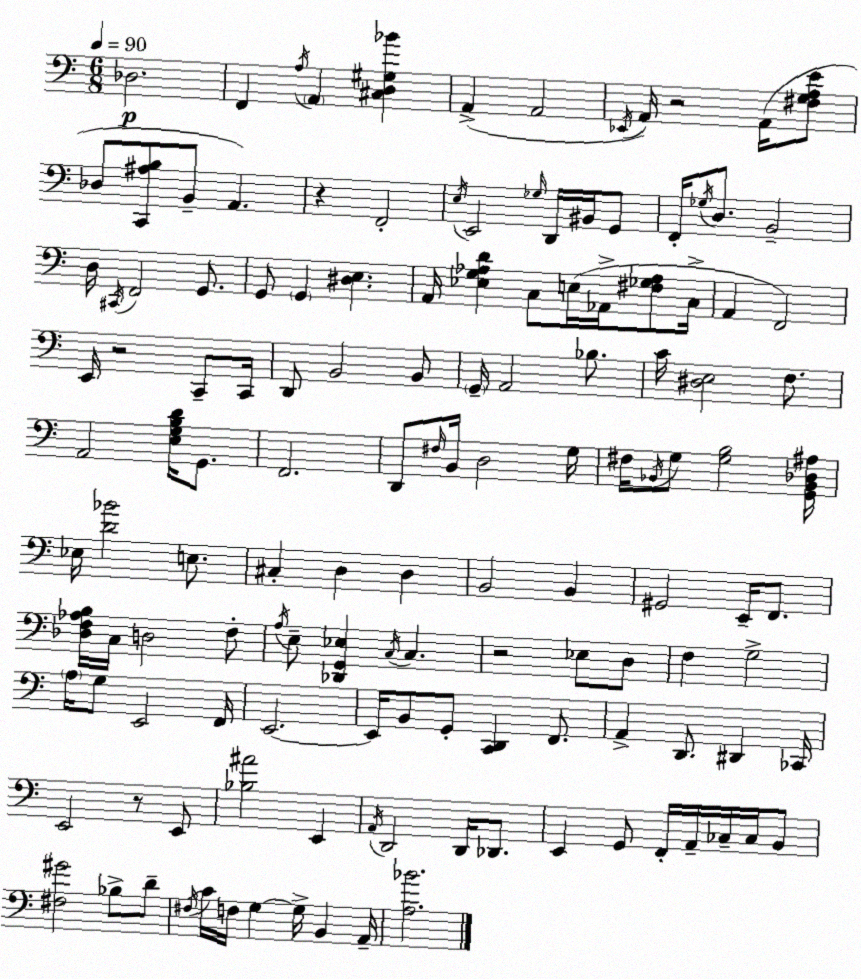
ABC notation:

X:1
T:
M:6/8
L:1/8
Q:1/4=90
K:C clef=bass
!p!_D,6 | F,,2 {/A,/2} A,,2 [^C,D,^G,_B]2 | (!accent!A,,2 A,,4 | {/_E,,/2} A,,/2) z4 (A,,/2 [^F,G,A,=E] |
_D, [C,,^A,B,] !tenuto!B,, =A,,3) | z2 .F,,4 | {/E,/2} E,,4 {_G,/2} D,,/2 ^B,,/2 =G,, | .F,,/2 {/_G,/2} D,3/2 !tenuto!B,,4 |
D,/2 {/^C,,/2} F,,4 G,,3/2 | G,, G,,2 [^D,E,]3 | A,,/2 [_E,G,_A,D]2 C, (=E,/2 !accent!_A,,/2 [^F,_G,_A,] !accent!C,/2 | A,,2 F,,4) |
E,,/2 z4 !tenuto!C,, C,,/2 | D,, B,,4 B,, | !tenuto!G,,/2 A,,4 _B,3/2 | C/2 [^D,E,]4 F,3/2 |
A,,4 [E,G,B,D]/2 G,,3/2 | F,,6 | D,, {^F,/2} B,,/2 D,4 G,/2 | ^F,/2 {/_B,,/2} G, [G,=B,]4 [G,,_B,,_D,^A,]/2 |
_E,/2 [D_B]4 =E,3/2 | .^C,2 D,2 D,2 | B,,4 B,,2 | ^G,,4 !tenuto!E,,/2 F,,3/2 |
[_D,F,_A,B,]/2 C,/2 =D,4 .F, | {/A,/2} !tenuto!E, [_D,,G,,_E,]2 {/C,/2} C,3 | z4 _E, D, | F,2 !accent!G,4 |
A,/2 G, E,,4 F,,/2 | E,,6- | E,,/2 B,, .G,, [C,,D,,]2 F,,3/2 | !accent!A,,2 D,,3/2 ^D,,2 _C,,/2 |
E,,4 z E,, | [_B,^A]4 E,,2 | {/A,,/2} D,,4 D,,/2 _D,,3/2 | E,,2 G,, .F,,/2 !tenuto!A,,/2 !tenuto!_C,/2 _C,/2 B,, |
[^F,^G]4 !accent!_B, !tenuto!D | {/^F,/2} C/2 =F,/2 G,2- !accent!G,/2 B,,2 !tenuto!A,,/2 | [A,_B]6 |]